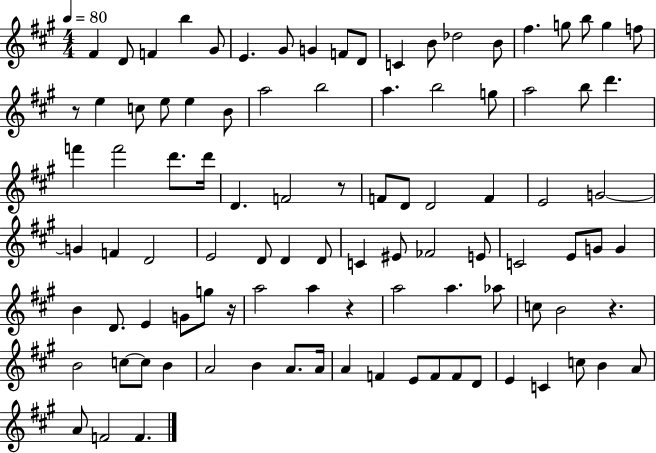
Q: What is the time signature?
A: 4/4